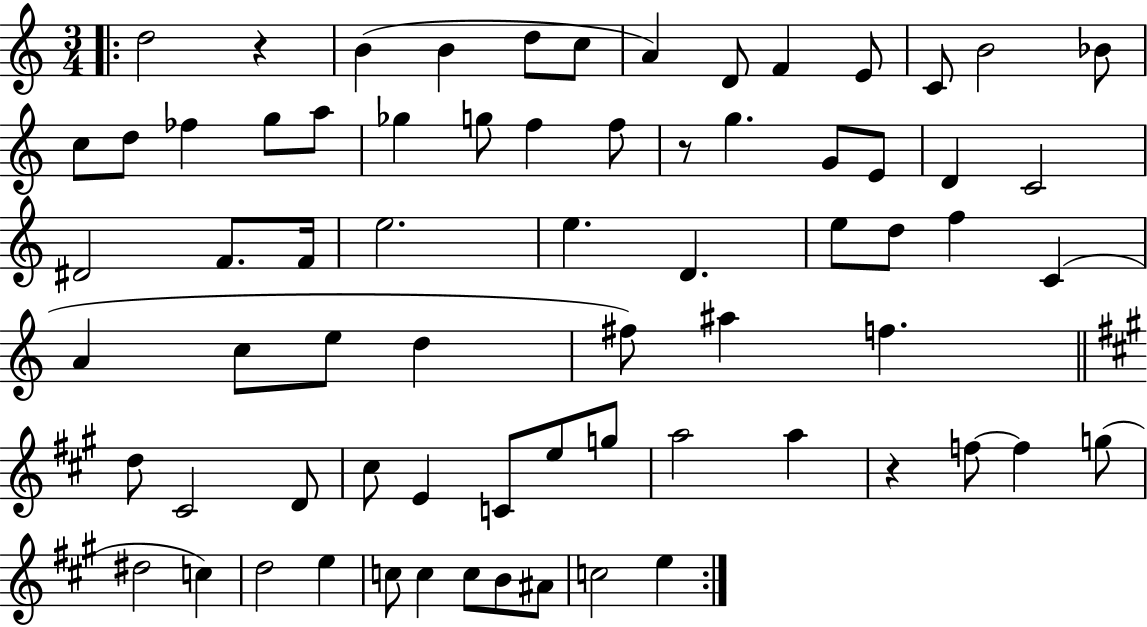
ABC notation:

X:1
T:
M:3/4
L:1/8
K:C
|: d4 z2 | (B2 B2 d c | A2) D F2 E | C B4 _B |
c d _f2 g a | _g2 =g f2 f | z g3 G E | D2 C4 |
^D4 F3/2 F/2 | e6 | e3 D3 | e d f2 (C2 |
A2 c e d2 | ^f) ^a2 =f3 ||
K:A
d C4 D | c E2 =C e =g | a4 a2 | z2 =f- =f2 (=g |
^d4 =c2) | d4 e2 | =c =c2 =c B ^A | =c4 e2 :|